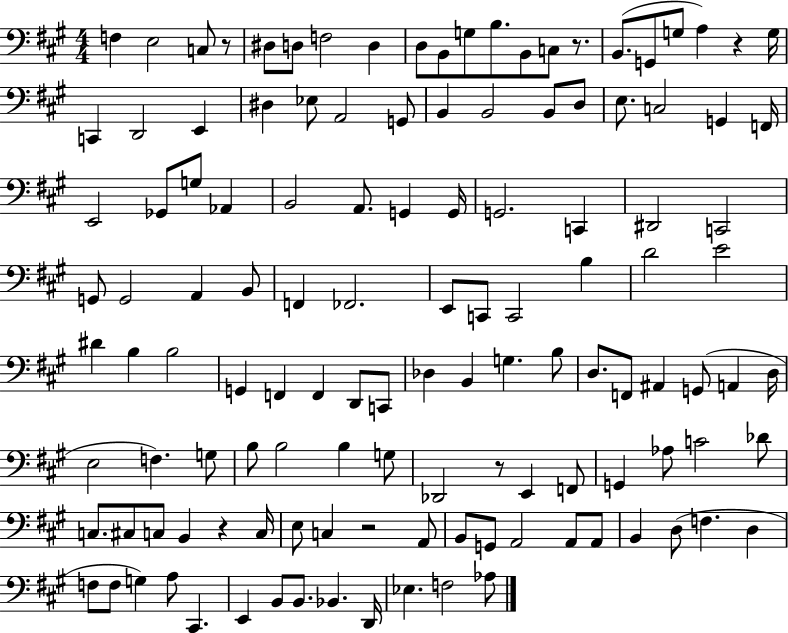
F3/q E3/h C3/e R/e D#3/e D3/e F3/h D3/q D3/e B2/e G3/e B3/e. B2/e C3/e R/e. B2/e. G2/e G3/e A3/q R/q G3/s C2/q D2/h E2/q D#3/q Eb3/e A2/h G2/e B2/q B2/h B2/e D3/e E3/e. C3/h G2/q F2/s E2/h Gb2/e G3/e Ab2/q B2/h A2/e. G2/q G2/s G2/h. C2/q D#2/h C2/h G2/e G2/h A2/q B2/e F2/q Fb2/h. E2/e C2/e C2/h B3/q D4/h E4/h D#4/q B3/q B3/h G2/q F2/q F2/q D2/e C2/e Db3/q B2/q G3/q. B3/e D3/e. F2/e A#2/q G2/e A2/q D3/s E3/h F3/q. G3/e B3/e B3/h B3/q G3/e Db2/h R/e E2/q F2/e G2/q Ab3/e C4/h Db4/e C3/e. C#3/e C3/e B2/q R/q C3/s E3/e C3/q R/h A2/e B2/e G2/e A2/h A2/e A2/e B2/q D3/e F3/q. D3/q F3/e F3/e G3/q A3/e C#2/q. E2/q B2/e B2/e. Bb2/q. D2/s Eb3/q. F3/h Ab3/e